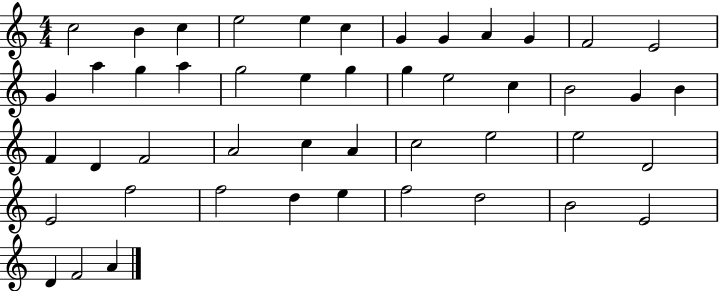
X:1
T:
M:4/4
L:1/8
K:C
c4 B2 c2 | e4 e2 c2 | G2 G2 A2 G2 | F4 E4 |
G2 a2 g2 a2 | g4 e2 g2 | g2 e4 c2 | B4 G2 B2 |
F2 D2 F4 | A4 c2 A2 | c4 e4 | e4 D4 |
E4 f4 | f4 d2 e2 | f4 d4 | B4 E4 |
D2 F4 A2 |]